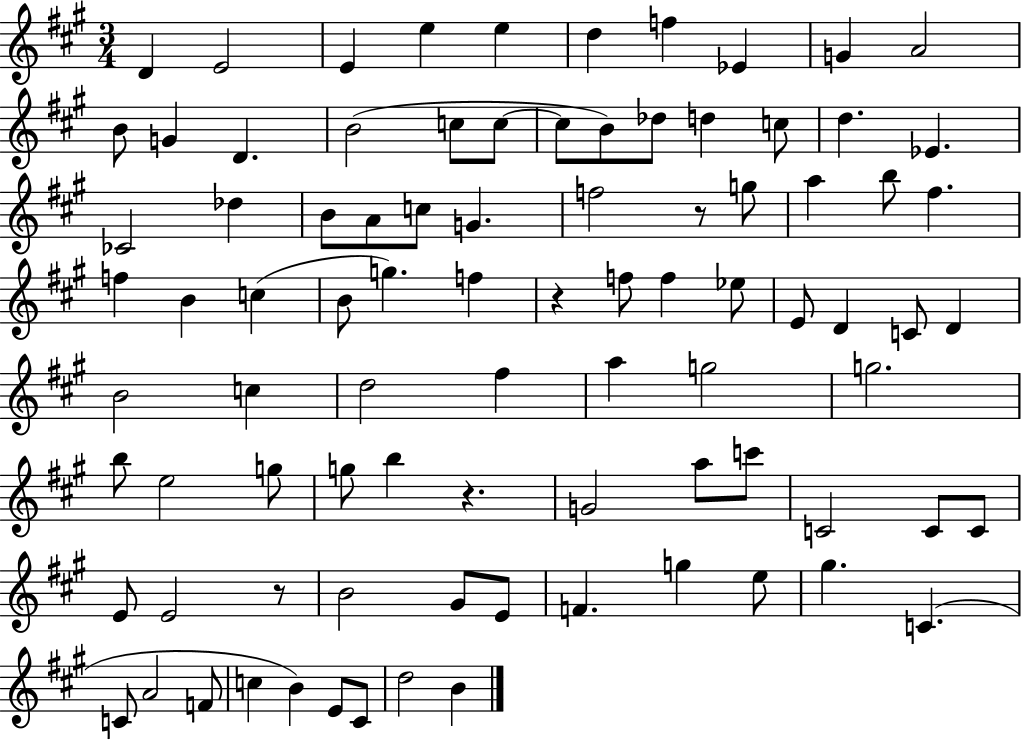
X:1
T:
M:3/4
L:1/8
K:A
D2 E4 | E2 e2 e2 | d2 =f2 _E2 | =G2 A4 |
B =G2 D3 | (B4 =c =c- | =c B) _d =d2 =c | d3 _E3 |
_C4 _d2 | B A =c =G3 | =f4 z =g | a2 b f3 |
=f2 B2 (=c2 | B =g3) =f2 | z2 =f =f2 _e | E D2 =C D2 |
B4 =c2 | d4 f2 | a2 =g4 | =g6 |
b e4 =g | =g b2 z3 | =G4 a =c' | =C4 =C =C |
E E4 z | B4 G E | =F3 =g2 e | g3 (=C3 |
=C A4 =F | =c2 B2) E ^C | d4 B2 |]